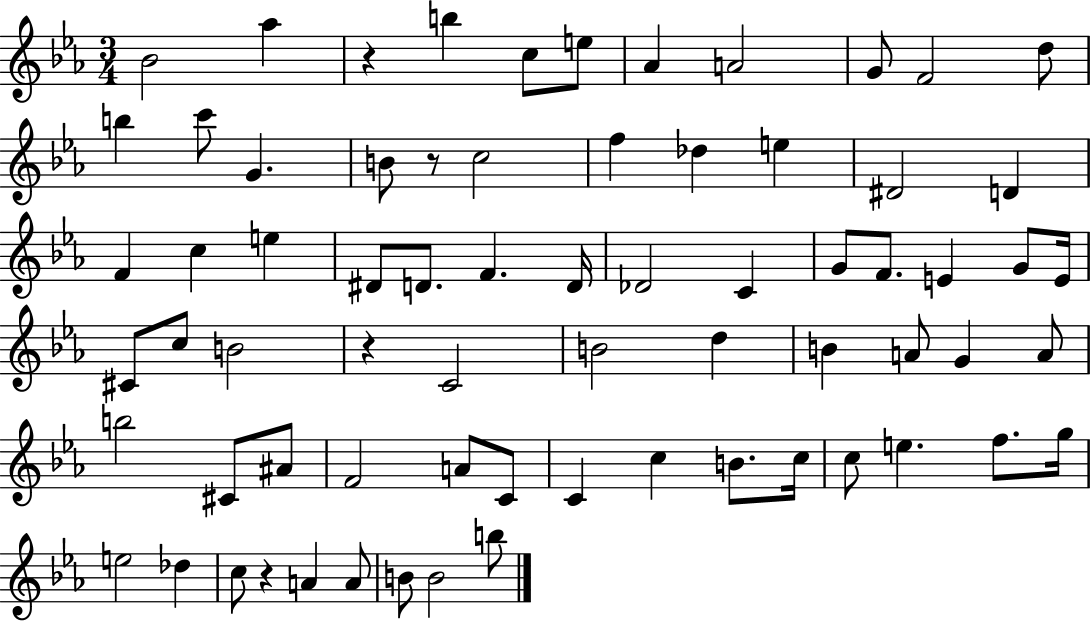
Bb4/h Ab5/q R/q B5/q C5/e E5/e Ab4/q A4/h G4/e F4/h D5/e B5/q C6/e G4/q. B4/e R/e C5/h F5/q Db5/q E5/q D#4/h D4/q F4/q C5/q E5/q D#4/e D4/e. F4/q. D4/s Db4/h C4/q G4/e F4/e. E4/q G4/e E4/s C#4/e C5/e B4/h R/q C4/h B4/h D5/q B4/q A4/e G4/q A4/e B5/h C#4/e A#4/e F4/h A4/e C4/e C4/q C5/q B4/e. C5/s C5/e E5/q. F5/e. G5/s E5/h Db5/q C5/e R/q A4/q A4/e B4/e B4/h B5/e